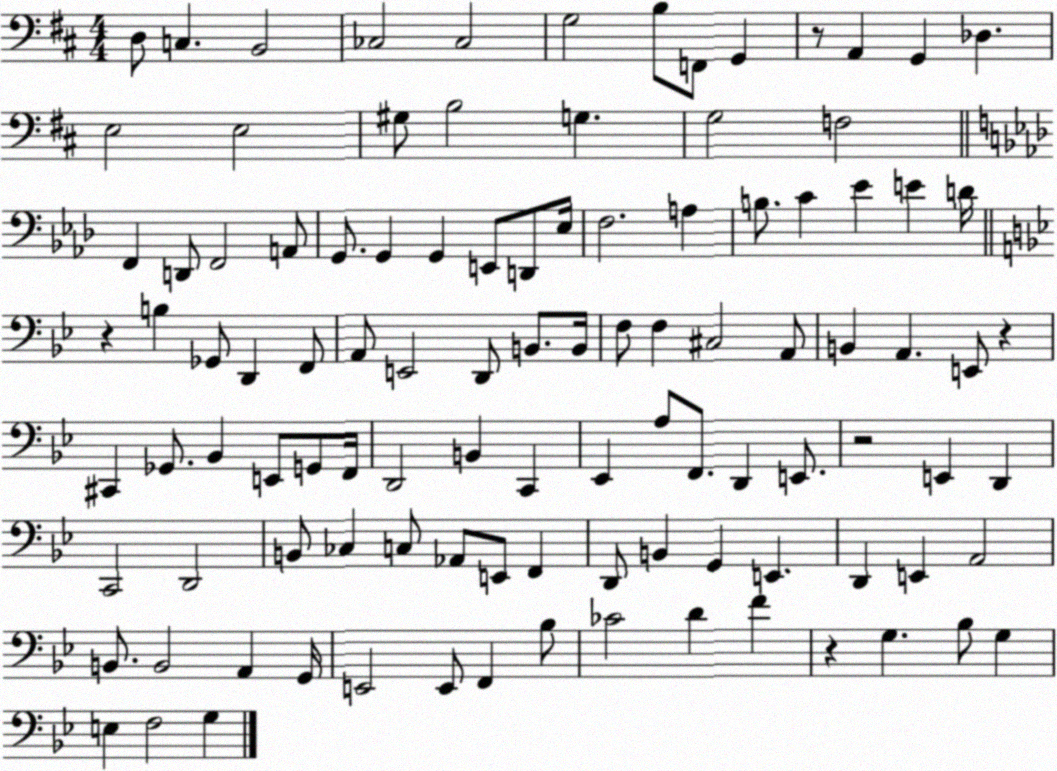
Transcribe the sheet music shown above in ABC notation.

X:1
T:
M:4/4
L:1/8
K:D clef=bass
D, =C,3 B,,4 | _C,4 _C,4 | G,4 B, =F,, G,,2 | z A,,2 G,,2 _D,3 |
E,4 E,4 | ^G, B,4 =G,3 | G,4 =F,4 ||
K:Ab clef=bass
F,,2 =D,, F,,4 =A,, | G,,3/2 G,,2 G,,2 =E,, =D,, _E,/2 | F,6 =A,2 | =B,3/2 C2 E2 =E2 =D/2 ||
K:Bb clef=bass
z2 =B,2 _G,, D,,2 F,, | A,, =E,,4 D,, =B,,3/2 =B,,/2 | F, F,2 ^C,4 A,, | =B,,2 A,,3 =E,, z2 |
^C,,2 _G,,3/2 B,,2 =E,, =G,, F,,/2 | D,,4 =B,,2 C,,2 | E,,2 A, F,,3/2 D,,2 =E,,3/2 | z4 =E,,2 D,,2 |
C,,4 D,,4 | =B,, _C,2 =C, _A,, =E,, F,,2 | D,, =B,,2 G,,2 =E,,3 | D,,2 =E,,2 A,,4 |
=B,,3/2 =B,,4 A,,2 G,,/2 | =E,,4 =E,, F,,2 B, | _C4 D2 F2 | z2 G,3 B, G,2 |
=E,2 F,4 G,2 |]